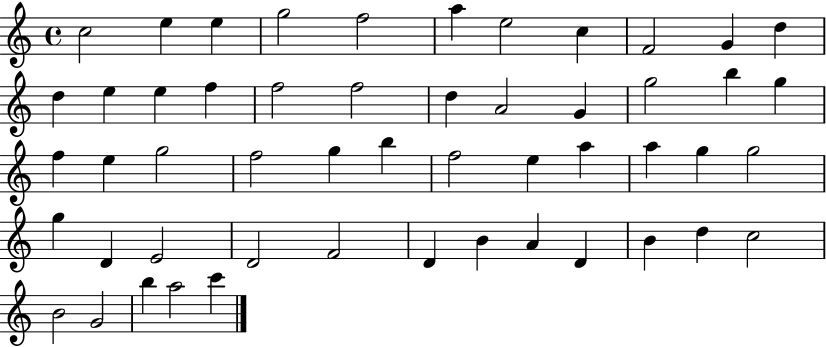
X:1
T:
M:C
L:1/8
K:C
c4 e2 e2 | g4 f4 | a2 e4 c2 | F4 G2 d2 |
d2 e2 e2 f2 | f4 f4 | d2 A4 G2 | g4 b2 g2 |
f2 e2 g4 | f4 g2 b2 | f4 e2 a2 | a2 g2 g4 |
g2 D2 E4 | D4 F4 | D2 B2 A2 D2 | B2 d2 c4 |
B4 G4 | b2 a4 c'2 |]